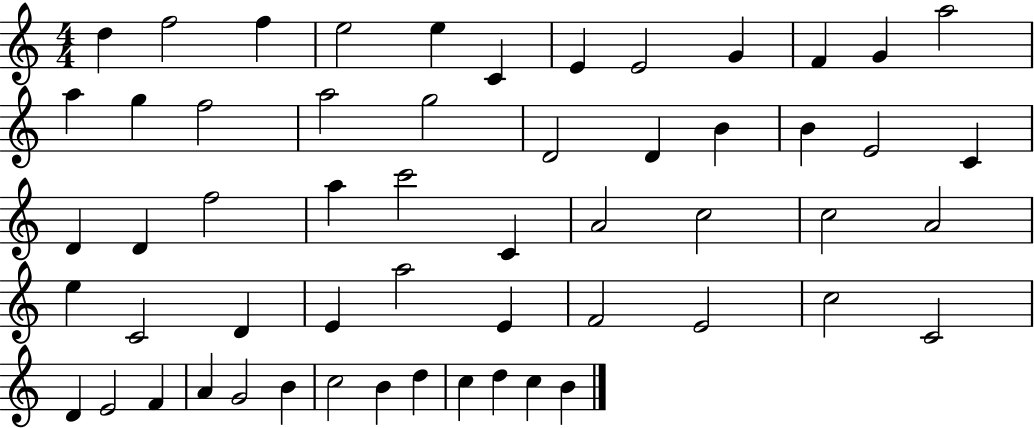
X:1
T:
M:4/4
L:1/8
K:C
d2 f4 f2 | e4 e2 C2 | E2 E4 G2 | F2 G2 a4 |
a2 g2 f4 | a4 g4 | D4 D2 B2 | B2 E4 C2 |
D2 D2 f4 | a2 c'4 C2 | A4 c4 | c4 A4 |
e2 C4 D2 | E2 a4 E2 | F4 E4 | c4 C4 |
D2 E4 F2 | A2 G4 B2 | c4 B2 d2 | c2 d2 c2 B2 |]